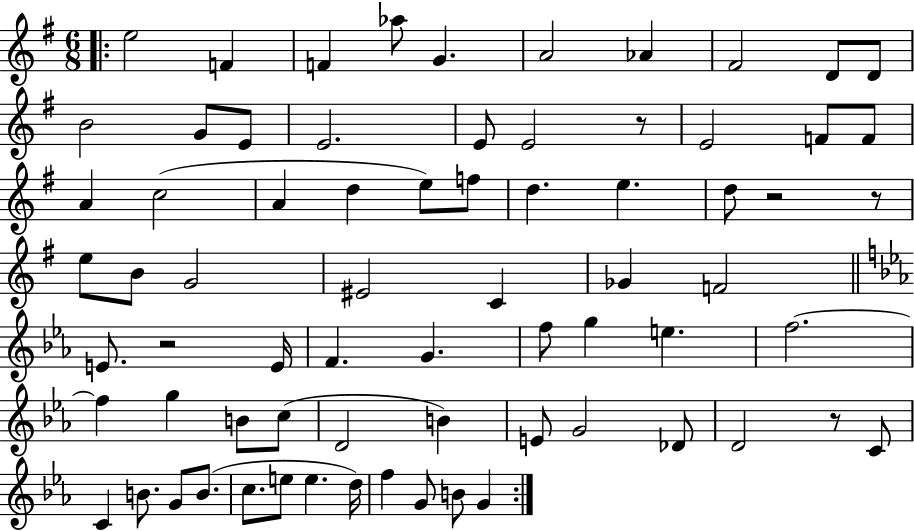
E5/h F4/q F4/q Ab5/e G4/q. A4/h Ab4/q F#4/h D4/e D4/e B4/h G4/e E4/e E4/h. E4/e E4/h R/e E4/h F4/e F4/e A4/q C5/h A4/q D5/q E5/e F5/e D5/q. E5/q. D5/e R/h R/e E5/e B4/e G4/h E#4/h C4/q Gb4/q F4/h E4/e. R/h E4/s F4/q. G4/q. F5/e G5/q E5/q. F5/h. F5/q G5/q B4/e C5/e D4/h B4/q E4/e G4/h Db4/e D4/h R/e C4/e C4/q B4/e. G4/e B4/e. C5/e. E5/e E5/q. D5/s F5/q G4/e B4/e G4/q